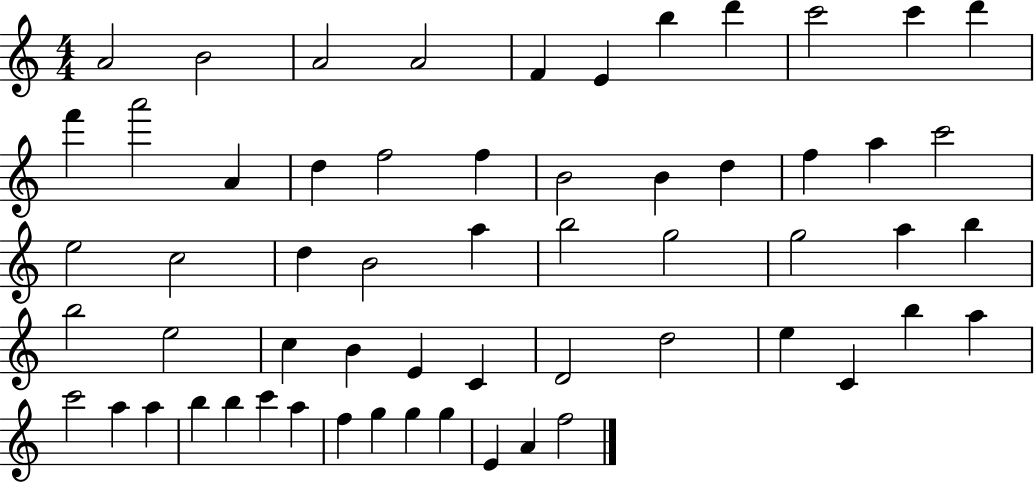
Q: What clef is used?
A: treble